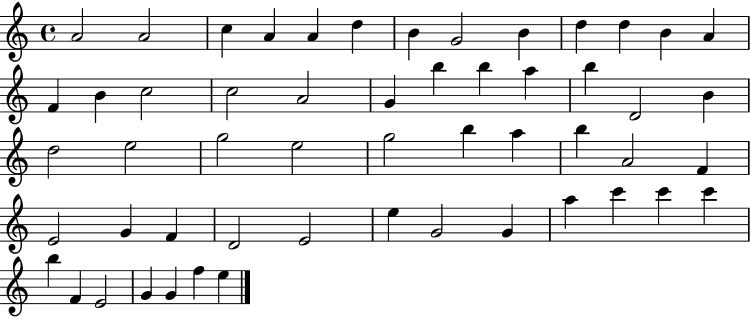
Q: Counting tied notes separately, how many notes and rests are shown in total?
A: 54